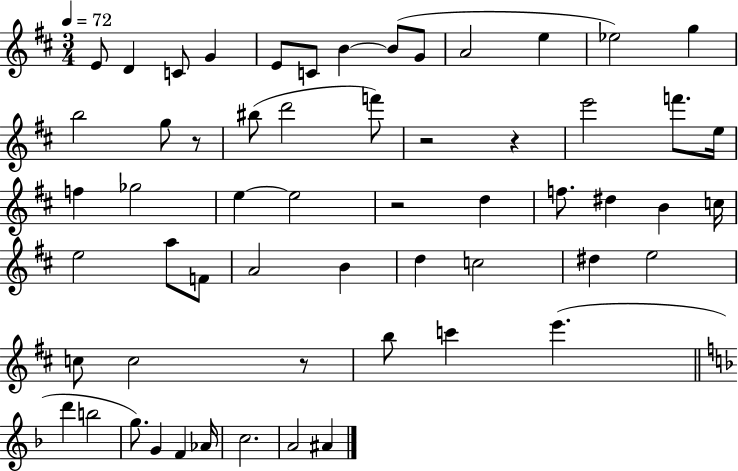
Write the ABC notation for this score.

X:1
T:
M:3/4
L:1/8
Q:1/4=72
K:D
E D2 =C G2 | E =C B2- (B G | A4 e2 | _e4) g2 |
b4 g z | (^b d'4 =f') | z4 z2 | e'4 =f'3/2 e/2 |
=f2 _g4 | e2- e4 | z4 d2 | =f3/2 ^d2 B2 =c/2 |
e4 a =F | A4 B2 | d2 =c4 | ^d2 e4 |
=c =c4 z | b =c'2 (e'3 ||
K:Dm
d'2 =b4 | g3/2) G2 F2 _A/2 | c6 | A4 ^A2 |]